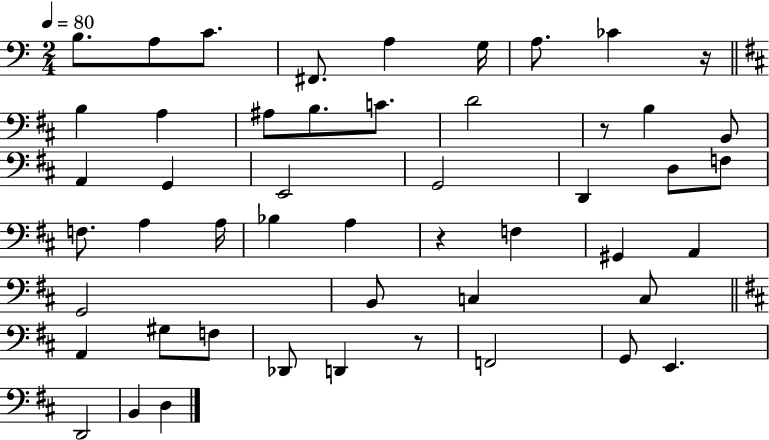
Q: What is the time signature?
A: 2/4